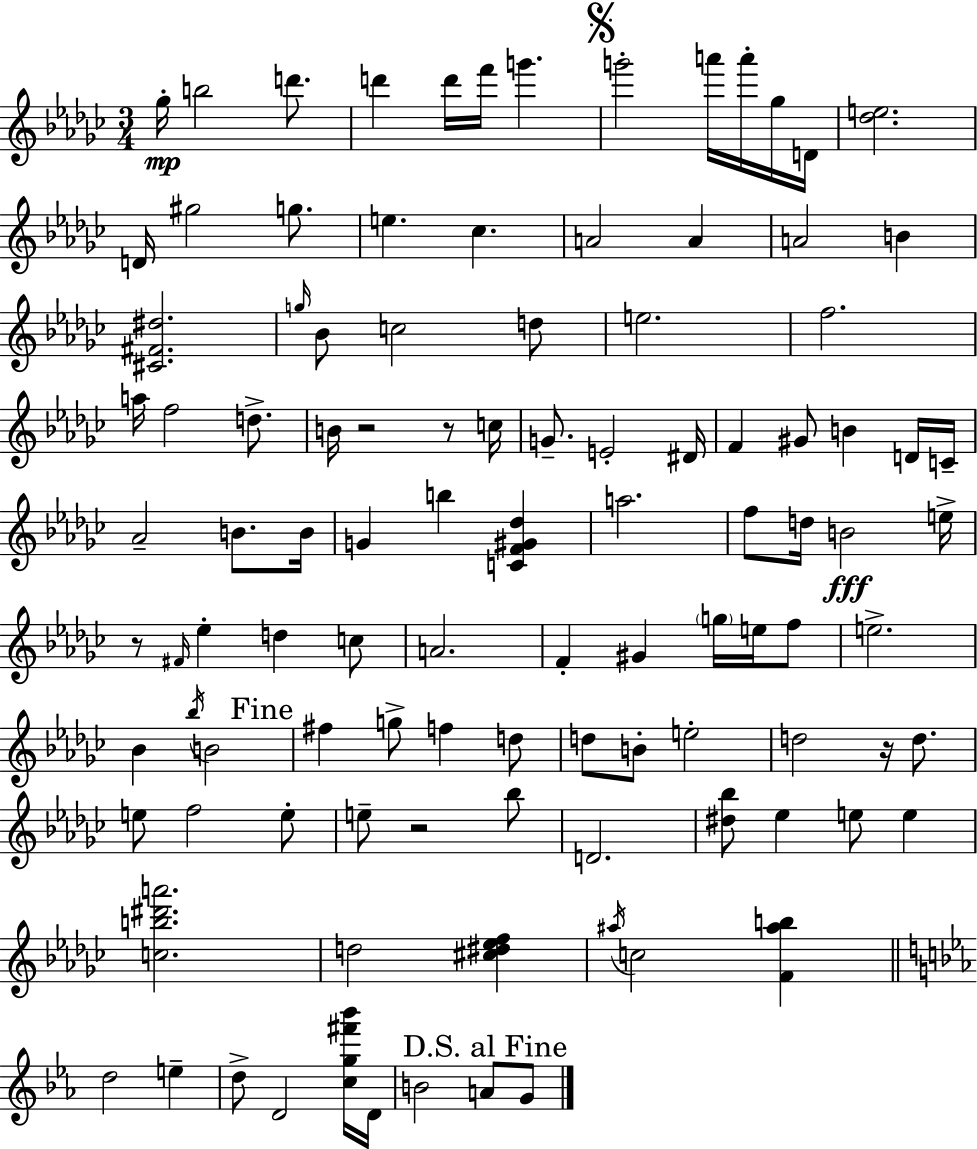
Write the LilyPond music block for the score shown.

{
  \clef treble
  \numericTimeSignature
  \time 3/4
  \key ees \minor
  ges''16-.\mp b''2 d'''8. | d'''4 d'''16 f'''16 g'''4. | \mark \markup { \musicglyph "scripts.segno" } g'''2-. a'''16 a'''16-. ges''16 d'16 | <des'' e''>2. | \break d'16 gis''2 g''8. | e''4. ces''4. | a'2 a'4 | a'2 b'4 | \break <cis' fis' dis''>2. | \grace { g''16 } bes'8 c''2 d''8 | e''2. | f''2. | \break a''16 f''2 d''8.-> | b'16 r2 r8 c''16 | g'8.-- e'2-. dis'16 | f'4 gis'8 b'4 d'16 c'16-- | \break aes'2-- b'8. b'16 | g'4 b''4 <c' f' gis' des''>4 | a''2. | f''8 d''16 b'2\fff e''16-> | \break r8 \grace { fis'16 } ees''4-. d''4 c''8 | a'2. | f'4-. gis'4 \parenthesize g''16 e''16 f''8 | e''2.-> | \break bes'4 \acciaccatura { bes''16 } b'2 | \once \override Score.RehearsalMark.break-visibility = #begin-of-line-invisible \once \override Score.RehearsalMark.self-alignment-X = #RIGHT \mark "Fine" fis''4 g''8-> f''4 d''8 | d''8 b'8-. e''2-. | d''2 r16 d''8. | \break e''8 f''2 e''8-. | e''8-- r2 bes''8 | d'2. | <dis'' bes''>8 ees''4 e''8 e''4 | \break <c'' b'' dis''' a'''>2. | d''2 <cis'' dis'' ees'' f''>4 | \acciaccatura { ais''16 } c''2 <f' ais'' b''>4 | \bar "||" \break \key ees \major d''2 e''4-- | d''8-> d'2 <c'' g'' fis''' bes'''>16 d'16 | b'2 a'8 g'8 | \once \override Score.RehearsalMark.break-visibility = #begin-of-line-invisible \once \override Score.RehearsalMark.self-alignment-X = #RIGHT \mark "D.S. al Fine" \bar "|."
}